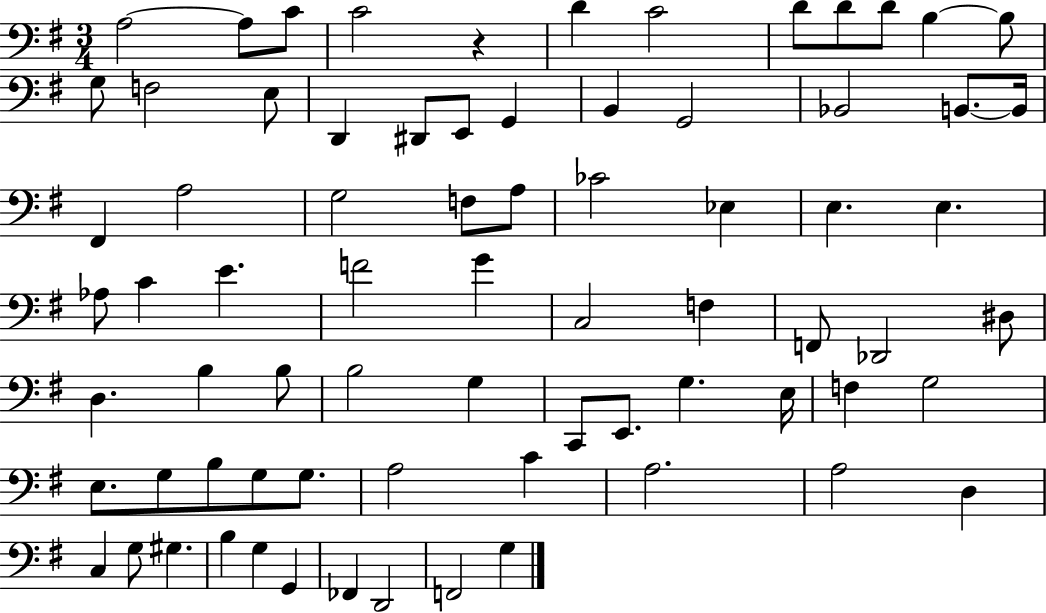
{
  \clef bass
  \numericTimeSignature
  \time 3/4
  \key g \major
  a2~ a8 c'8 | c'2 r4 | d'4 c'2 | d'8 d'8 d'8 b4~ b8 | \break g8 f2 e8 | d,4 dis,8 e,8 g,4 | b,4 g,2 | bes,2 b,8.~ b,16 | \break fis,4 a2 | g2 f8 a8 | ces'2 ees4 | e4. e4. | \break aes8 c'4 e'4. | f'2 g'4 | c2 f4 | f,8 des,2 dis8 | \break d4. b4 b8 | b2 g4 | c,8 e,8. g4. e16 | f4 g2 | \break e8. g8 b8 g8 g8. | a2 c'4 | a2. | a2 d4 | \break c4 g8 gis4. | b4 g4 g,4 | fes,4 d,2 | f,2 g4 | \break \bar "|."
}